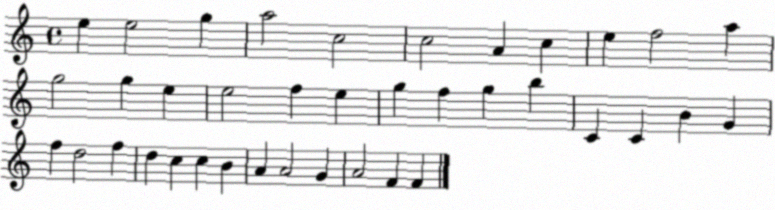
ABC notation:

X:1
T:
M:C
L:1/8
K:C
e2 e4 g2 | a4 c4 | c4 A2 c2 | e2 f4 a2 |
g4 g2 e2 | e4 f2 e2 | g2 f2 g2 b2 | C2 C2 B2 G2 |
f2 d4 f2 | d2 c2 c2 B2 | A2 A4 G2 | A4 F2 F2 |]